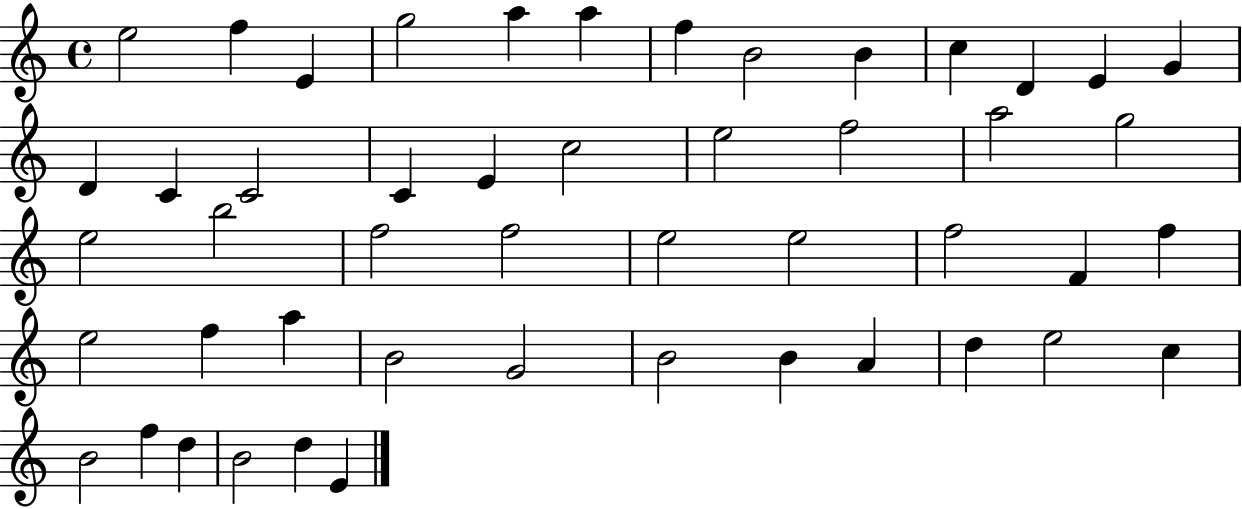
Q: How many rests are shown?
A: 0